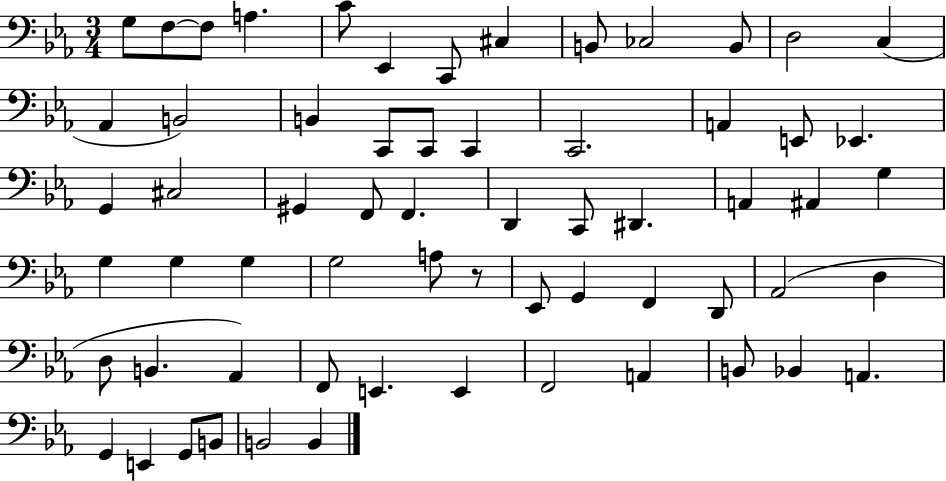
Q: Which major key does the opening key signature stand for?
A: Eb major